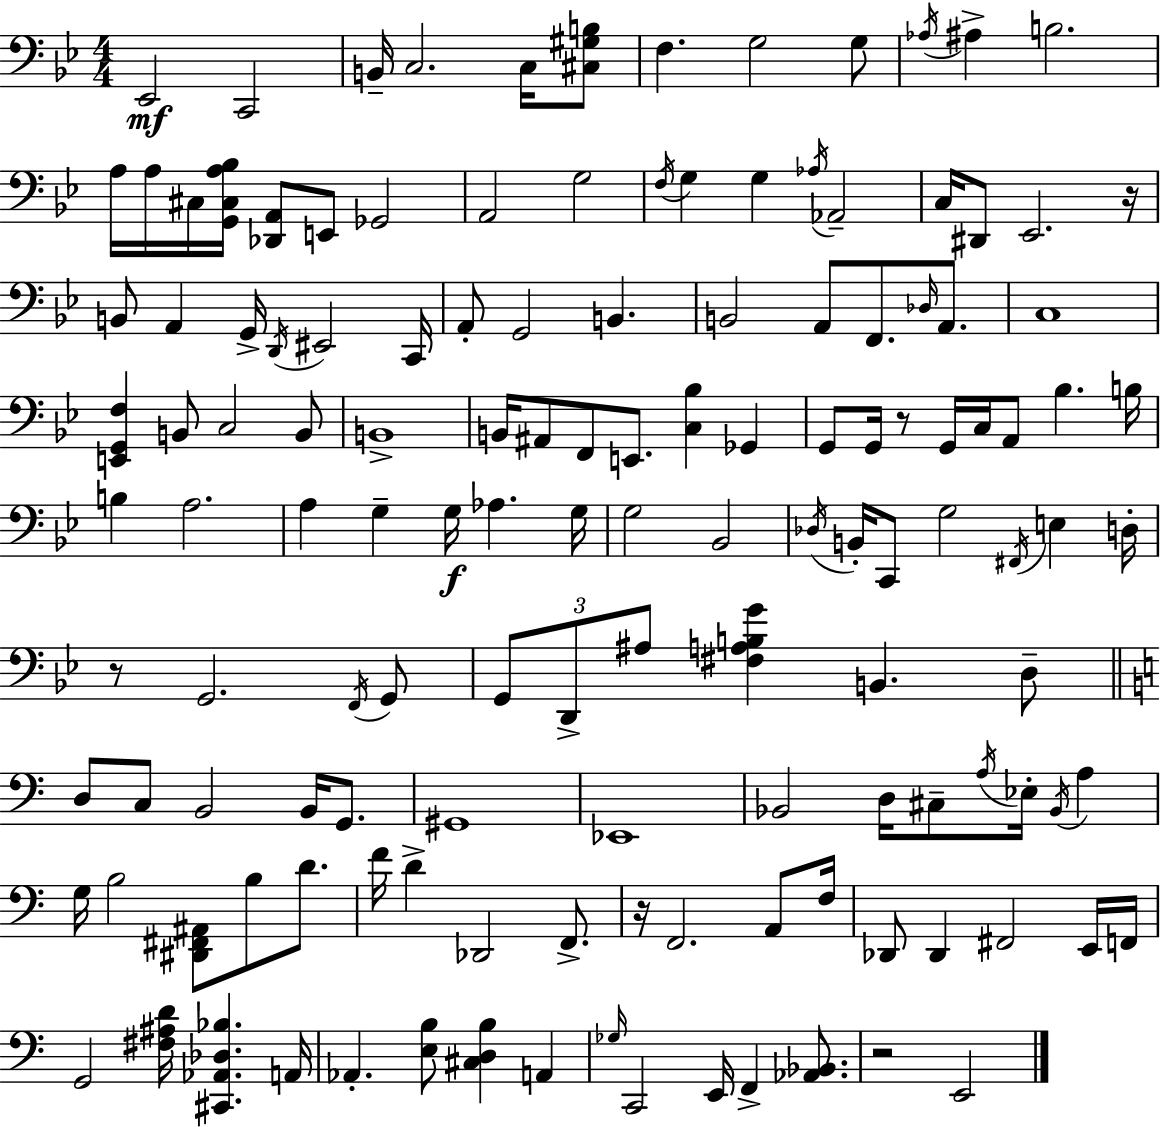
Eb2/h C2/h B2/s C3/h. C3/s [C#3,G#3,B3]/e F3/q. G3/h G3/e {Ab3/s} A#3/q B3/h. A3/s A3/s C#3/s [G2,C#3,A3,Bb3]/s [Db2,A2]/e E2/e Gb2/h A2/h G3/h {F3/s} G3/q G3/q {Ab3/s} Ab2/h C3/s D#2/e Eb2/h. R/s B2/e A2/q G2/s {D2/s} E#2/h C2/s A2/e G2/h B2/q. B2/h A2/e F2/e. {Db3/s} A2/e. C3/w [E2,G2,F3]/q B2/e C3/h B2/e B2/w B2/s A#2/e F2/e E2/e. [C3,Bb3]/q Gb2/q G2/e G2/s R/e G2/s C3/s A2/e Bb3/q. B3/s B3/q A3/h. A3/q G3/q G3/s Ab3/q. G3/s G3/h Bb2/h {Db3/s} B2/s C2/e G3/h {F#2/s} E3/q D3/s R/e G2/h. {F2/s} G2/e 3(G2/e D2/e A#3/e) [F#3,A3,B3,G4]/q B2/q. D3/e D3/e C3/e B2/h B2/s G2/e. G#2/w Eb2/w Bb2/h D3/s C#3/e {A3/s} Eb3/s {Bb2/s} A3/q G3/s B3/h [D#2,F#2,A#2]/e B3/e D4/e. F4/s D4/q Db2/h F2/e. R/s F2/h. A2/e F3/s Db2/e Db2/q F#2/h E2/s F2/s G2/h [F#3,A#3,D4]/s [C#2,Ab2,Db3,Bb3]/q. A2/s Ab2/q. [E3,B3]/e [C#3,D3,B3]/q A2/q {Gb3/s} C2/h E2/s F2/q [Ab2,Bb2]/e. R/h E2/h